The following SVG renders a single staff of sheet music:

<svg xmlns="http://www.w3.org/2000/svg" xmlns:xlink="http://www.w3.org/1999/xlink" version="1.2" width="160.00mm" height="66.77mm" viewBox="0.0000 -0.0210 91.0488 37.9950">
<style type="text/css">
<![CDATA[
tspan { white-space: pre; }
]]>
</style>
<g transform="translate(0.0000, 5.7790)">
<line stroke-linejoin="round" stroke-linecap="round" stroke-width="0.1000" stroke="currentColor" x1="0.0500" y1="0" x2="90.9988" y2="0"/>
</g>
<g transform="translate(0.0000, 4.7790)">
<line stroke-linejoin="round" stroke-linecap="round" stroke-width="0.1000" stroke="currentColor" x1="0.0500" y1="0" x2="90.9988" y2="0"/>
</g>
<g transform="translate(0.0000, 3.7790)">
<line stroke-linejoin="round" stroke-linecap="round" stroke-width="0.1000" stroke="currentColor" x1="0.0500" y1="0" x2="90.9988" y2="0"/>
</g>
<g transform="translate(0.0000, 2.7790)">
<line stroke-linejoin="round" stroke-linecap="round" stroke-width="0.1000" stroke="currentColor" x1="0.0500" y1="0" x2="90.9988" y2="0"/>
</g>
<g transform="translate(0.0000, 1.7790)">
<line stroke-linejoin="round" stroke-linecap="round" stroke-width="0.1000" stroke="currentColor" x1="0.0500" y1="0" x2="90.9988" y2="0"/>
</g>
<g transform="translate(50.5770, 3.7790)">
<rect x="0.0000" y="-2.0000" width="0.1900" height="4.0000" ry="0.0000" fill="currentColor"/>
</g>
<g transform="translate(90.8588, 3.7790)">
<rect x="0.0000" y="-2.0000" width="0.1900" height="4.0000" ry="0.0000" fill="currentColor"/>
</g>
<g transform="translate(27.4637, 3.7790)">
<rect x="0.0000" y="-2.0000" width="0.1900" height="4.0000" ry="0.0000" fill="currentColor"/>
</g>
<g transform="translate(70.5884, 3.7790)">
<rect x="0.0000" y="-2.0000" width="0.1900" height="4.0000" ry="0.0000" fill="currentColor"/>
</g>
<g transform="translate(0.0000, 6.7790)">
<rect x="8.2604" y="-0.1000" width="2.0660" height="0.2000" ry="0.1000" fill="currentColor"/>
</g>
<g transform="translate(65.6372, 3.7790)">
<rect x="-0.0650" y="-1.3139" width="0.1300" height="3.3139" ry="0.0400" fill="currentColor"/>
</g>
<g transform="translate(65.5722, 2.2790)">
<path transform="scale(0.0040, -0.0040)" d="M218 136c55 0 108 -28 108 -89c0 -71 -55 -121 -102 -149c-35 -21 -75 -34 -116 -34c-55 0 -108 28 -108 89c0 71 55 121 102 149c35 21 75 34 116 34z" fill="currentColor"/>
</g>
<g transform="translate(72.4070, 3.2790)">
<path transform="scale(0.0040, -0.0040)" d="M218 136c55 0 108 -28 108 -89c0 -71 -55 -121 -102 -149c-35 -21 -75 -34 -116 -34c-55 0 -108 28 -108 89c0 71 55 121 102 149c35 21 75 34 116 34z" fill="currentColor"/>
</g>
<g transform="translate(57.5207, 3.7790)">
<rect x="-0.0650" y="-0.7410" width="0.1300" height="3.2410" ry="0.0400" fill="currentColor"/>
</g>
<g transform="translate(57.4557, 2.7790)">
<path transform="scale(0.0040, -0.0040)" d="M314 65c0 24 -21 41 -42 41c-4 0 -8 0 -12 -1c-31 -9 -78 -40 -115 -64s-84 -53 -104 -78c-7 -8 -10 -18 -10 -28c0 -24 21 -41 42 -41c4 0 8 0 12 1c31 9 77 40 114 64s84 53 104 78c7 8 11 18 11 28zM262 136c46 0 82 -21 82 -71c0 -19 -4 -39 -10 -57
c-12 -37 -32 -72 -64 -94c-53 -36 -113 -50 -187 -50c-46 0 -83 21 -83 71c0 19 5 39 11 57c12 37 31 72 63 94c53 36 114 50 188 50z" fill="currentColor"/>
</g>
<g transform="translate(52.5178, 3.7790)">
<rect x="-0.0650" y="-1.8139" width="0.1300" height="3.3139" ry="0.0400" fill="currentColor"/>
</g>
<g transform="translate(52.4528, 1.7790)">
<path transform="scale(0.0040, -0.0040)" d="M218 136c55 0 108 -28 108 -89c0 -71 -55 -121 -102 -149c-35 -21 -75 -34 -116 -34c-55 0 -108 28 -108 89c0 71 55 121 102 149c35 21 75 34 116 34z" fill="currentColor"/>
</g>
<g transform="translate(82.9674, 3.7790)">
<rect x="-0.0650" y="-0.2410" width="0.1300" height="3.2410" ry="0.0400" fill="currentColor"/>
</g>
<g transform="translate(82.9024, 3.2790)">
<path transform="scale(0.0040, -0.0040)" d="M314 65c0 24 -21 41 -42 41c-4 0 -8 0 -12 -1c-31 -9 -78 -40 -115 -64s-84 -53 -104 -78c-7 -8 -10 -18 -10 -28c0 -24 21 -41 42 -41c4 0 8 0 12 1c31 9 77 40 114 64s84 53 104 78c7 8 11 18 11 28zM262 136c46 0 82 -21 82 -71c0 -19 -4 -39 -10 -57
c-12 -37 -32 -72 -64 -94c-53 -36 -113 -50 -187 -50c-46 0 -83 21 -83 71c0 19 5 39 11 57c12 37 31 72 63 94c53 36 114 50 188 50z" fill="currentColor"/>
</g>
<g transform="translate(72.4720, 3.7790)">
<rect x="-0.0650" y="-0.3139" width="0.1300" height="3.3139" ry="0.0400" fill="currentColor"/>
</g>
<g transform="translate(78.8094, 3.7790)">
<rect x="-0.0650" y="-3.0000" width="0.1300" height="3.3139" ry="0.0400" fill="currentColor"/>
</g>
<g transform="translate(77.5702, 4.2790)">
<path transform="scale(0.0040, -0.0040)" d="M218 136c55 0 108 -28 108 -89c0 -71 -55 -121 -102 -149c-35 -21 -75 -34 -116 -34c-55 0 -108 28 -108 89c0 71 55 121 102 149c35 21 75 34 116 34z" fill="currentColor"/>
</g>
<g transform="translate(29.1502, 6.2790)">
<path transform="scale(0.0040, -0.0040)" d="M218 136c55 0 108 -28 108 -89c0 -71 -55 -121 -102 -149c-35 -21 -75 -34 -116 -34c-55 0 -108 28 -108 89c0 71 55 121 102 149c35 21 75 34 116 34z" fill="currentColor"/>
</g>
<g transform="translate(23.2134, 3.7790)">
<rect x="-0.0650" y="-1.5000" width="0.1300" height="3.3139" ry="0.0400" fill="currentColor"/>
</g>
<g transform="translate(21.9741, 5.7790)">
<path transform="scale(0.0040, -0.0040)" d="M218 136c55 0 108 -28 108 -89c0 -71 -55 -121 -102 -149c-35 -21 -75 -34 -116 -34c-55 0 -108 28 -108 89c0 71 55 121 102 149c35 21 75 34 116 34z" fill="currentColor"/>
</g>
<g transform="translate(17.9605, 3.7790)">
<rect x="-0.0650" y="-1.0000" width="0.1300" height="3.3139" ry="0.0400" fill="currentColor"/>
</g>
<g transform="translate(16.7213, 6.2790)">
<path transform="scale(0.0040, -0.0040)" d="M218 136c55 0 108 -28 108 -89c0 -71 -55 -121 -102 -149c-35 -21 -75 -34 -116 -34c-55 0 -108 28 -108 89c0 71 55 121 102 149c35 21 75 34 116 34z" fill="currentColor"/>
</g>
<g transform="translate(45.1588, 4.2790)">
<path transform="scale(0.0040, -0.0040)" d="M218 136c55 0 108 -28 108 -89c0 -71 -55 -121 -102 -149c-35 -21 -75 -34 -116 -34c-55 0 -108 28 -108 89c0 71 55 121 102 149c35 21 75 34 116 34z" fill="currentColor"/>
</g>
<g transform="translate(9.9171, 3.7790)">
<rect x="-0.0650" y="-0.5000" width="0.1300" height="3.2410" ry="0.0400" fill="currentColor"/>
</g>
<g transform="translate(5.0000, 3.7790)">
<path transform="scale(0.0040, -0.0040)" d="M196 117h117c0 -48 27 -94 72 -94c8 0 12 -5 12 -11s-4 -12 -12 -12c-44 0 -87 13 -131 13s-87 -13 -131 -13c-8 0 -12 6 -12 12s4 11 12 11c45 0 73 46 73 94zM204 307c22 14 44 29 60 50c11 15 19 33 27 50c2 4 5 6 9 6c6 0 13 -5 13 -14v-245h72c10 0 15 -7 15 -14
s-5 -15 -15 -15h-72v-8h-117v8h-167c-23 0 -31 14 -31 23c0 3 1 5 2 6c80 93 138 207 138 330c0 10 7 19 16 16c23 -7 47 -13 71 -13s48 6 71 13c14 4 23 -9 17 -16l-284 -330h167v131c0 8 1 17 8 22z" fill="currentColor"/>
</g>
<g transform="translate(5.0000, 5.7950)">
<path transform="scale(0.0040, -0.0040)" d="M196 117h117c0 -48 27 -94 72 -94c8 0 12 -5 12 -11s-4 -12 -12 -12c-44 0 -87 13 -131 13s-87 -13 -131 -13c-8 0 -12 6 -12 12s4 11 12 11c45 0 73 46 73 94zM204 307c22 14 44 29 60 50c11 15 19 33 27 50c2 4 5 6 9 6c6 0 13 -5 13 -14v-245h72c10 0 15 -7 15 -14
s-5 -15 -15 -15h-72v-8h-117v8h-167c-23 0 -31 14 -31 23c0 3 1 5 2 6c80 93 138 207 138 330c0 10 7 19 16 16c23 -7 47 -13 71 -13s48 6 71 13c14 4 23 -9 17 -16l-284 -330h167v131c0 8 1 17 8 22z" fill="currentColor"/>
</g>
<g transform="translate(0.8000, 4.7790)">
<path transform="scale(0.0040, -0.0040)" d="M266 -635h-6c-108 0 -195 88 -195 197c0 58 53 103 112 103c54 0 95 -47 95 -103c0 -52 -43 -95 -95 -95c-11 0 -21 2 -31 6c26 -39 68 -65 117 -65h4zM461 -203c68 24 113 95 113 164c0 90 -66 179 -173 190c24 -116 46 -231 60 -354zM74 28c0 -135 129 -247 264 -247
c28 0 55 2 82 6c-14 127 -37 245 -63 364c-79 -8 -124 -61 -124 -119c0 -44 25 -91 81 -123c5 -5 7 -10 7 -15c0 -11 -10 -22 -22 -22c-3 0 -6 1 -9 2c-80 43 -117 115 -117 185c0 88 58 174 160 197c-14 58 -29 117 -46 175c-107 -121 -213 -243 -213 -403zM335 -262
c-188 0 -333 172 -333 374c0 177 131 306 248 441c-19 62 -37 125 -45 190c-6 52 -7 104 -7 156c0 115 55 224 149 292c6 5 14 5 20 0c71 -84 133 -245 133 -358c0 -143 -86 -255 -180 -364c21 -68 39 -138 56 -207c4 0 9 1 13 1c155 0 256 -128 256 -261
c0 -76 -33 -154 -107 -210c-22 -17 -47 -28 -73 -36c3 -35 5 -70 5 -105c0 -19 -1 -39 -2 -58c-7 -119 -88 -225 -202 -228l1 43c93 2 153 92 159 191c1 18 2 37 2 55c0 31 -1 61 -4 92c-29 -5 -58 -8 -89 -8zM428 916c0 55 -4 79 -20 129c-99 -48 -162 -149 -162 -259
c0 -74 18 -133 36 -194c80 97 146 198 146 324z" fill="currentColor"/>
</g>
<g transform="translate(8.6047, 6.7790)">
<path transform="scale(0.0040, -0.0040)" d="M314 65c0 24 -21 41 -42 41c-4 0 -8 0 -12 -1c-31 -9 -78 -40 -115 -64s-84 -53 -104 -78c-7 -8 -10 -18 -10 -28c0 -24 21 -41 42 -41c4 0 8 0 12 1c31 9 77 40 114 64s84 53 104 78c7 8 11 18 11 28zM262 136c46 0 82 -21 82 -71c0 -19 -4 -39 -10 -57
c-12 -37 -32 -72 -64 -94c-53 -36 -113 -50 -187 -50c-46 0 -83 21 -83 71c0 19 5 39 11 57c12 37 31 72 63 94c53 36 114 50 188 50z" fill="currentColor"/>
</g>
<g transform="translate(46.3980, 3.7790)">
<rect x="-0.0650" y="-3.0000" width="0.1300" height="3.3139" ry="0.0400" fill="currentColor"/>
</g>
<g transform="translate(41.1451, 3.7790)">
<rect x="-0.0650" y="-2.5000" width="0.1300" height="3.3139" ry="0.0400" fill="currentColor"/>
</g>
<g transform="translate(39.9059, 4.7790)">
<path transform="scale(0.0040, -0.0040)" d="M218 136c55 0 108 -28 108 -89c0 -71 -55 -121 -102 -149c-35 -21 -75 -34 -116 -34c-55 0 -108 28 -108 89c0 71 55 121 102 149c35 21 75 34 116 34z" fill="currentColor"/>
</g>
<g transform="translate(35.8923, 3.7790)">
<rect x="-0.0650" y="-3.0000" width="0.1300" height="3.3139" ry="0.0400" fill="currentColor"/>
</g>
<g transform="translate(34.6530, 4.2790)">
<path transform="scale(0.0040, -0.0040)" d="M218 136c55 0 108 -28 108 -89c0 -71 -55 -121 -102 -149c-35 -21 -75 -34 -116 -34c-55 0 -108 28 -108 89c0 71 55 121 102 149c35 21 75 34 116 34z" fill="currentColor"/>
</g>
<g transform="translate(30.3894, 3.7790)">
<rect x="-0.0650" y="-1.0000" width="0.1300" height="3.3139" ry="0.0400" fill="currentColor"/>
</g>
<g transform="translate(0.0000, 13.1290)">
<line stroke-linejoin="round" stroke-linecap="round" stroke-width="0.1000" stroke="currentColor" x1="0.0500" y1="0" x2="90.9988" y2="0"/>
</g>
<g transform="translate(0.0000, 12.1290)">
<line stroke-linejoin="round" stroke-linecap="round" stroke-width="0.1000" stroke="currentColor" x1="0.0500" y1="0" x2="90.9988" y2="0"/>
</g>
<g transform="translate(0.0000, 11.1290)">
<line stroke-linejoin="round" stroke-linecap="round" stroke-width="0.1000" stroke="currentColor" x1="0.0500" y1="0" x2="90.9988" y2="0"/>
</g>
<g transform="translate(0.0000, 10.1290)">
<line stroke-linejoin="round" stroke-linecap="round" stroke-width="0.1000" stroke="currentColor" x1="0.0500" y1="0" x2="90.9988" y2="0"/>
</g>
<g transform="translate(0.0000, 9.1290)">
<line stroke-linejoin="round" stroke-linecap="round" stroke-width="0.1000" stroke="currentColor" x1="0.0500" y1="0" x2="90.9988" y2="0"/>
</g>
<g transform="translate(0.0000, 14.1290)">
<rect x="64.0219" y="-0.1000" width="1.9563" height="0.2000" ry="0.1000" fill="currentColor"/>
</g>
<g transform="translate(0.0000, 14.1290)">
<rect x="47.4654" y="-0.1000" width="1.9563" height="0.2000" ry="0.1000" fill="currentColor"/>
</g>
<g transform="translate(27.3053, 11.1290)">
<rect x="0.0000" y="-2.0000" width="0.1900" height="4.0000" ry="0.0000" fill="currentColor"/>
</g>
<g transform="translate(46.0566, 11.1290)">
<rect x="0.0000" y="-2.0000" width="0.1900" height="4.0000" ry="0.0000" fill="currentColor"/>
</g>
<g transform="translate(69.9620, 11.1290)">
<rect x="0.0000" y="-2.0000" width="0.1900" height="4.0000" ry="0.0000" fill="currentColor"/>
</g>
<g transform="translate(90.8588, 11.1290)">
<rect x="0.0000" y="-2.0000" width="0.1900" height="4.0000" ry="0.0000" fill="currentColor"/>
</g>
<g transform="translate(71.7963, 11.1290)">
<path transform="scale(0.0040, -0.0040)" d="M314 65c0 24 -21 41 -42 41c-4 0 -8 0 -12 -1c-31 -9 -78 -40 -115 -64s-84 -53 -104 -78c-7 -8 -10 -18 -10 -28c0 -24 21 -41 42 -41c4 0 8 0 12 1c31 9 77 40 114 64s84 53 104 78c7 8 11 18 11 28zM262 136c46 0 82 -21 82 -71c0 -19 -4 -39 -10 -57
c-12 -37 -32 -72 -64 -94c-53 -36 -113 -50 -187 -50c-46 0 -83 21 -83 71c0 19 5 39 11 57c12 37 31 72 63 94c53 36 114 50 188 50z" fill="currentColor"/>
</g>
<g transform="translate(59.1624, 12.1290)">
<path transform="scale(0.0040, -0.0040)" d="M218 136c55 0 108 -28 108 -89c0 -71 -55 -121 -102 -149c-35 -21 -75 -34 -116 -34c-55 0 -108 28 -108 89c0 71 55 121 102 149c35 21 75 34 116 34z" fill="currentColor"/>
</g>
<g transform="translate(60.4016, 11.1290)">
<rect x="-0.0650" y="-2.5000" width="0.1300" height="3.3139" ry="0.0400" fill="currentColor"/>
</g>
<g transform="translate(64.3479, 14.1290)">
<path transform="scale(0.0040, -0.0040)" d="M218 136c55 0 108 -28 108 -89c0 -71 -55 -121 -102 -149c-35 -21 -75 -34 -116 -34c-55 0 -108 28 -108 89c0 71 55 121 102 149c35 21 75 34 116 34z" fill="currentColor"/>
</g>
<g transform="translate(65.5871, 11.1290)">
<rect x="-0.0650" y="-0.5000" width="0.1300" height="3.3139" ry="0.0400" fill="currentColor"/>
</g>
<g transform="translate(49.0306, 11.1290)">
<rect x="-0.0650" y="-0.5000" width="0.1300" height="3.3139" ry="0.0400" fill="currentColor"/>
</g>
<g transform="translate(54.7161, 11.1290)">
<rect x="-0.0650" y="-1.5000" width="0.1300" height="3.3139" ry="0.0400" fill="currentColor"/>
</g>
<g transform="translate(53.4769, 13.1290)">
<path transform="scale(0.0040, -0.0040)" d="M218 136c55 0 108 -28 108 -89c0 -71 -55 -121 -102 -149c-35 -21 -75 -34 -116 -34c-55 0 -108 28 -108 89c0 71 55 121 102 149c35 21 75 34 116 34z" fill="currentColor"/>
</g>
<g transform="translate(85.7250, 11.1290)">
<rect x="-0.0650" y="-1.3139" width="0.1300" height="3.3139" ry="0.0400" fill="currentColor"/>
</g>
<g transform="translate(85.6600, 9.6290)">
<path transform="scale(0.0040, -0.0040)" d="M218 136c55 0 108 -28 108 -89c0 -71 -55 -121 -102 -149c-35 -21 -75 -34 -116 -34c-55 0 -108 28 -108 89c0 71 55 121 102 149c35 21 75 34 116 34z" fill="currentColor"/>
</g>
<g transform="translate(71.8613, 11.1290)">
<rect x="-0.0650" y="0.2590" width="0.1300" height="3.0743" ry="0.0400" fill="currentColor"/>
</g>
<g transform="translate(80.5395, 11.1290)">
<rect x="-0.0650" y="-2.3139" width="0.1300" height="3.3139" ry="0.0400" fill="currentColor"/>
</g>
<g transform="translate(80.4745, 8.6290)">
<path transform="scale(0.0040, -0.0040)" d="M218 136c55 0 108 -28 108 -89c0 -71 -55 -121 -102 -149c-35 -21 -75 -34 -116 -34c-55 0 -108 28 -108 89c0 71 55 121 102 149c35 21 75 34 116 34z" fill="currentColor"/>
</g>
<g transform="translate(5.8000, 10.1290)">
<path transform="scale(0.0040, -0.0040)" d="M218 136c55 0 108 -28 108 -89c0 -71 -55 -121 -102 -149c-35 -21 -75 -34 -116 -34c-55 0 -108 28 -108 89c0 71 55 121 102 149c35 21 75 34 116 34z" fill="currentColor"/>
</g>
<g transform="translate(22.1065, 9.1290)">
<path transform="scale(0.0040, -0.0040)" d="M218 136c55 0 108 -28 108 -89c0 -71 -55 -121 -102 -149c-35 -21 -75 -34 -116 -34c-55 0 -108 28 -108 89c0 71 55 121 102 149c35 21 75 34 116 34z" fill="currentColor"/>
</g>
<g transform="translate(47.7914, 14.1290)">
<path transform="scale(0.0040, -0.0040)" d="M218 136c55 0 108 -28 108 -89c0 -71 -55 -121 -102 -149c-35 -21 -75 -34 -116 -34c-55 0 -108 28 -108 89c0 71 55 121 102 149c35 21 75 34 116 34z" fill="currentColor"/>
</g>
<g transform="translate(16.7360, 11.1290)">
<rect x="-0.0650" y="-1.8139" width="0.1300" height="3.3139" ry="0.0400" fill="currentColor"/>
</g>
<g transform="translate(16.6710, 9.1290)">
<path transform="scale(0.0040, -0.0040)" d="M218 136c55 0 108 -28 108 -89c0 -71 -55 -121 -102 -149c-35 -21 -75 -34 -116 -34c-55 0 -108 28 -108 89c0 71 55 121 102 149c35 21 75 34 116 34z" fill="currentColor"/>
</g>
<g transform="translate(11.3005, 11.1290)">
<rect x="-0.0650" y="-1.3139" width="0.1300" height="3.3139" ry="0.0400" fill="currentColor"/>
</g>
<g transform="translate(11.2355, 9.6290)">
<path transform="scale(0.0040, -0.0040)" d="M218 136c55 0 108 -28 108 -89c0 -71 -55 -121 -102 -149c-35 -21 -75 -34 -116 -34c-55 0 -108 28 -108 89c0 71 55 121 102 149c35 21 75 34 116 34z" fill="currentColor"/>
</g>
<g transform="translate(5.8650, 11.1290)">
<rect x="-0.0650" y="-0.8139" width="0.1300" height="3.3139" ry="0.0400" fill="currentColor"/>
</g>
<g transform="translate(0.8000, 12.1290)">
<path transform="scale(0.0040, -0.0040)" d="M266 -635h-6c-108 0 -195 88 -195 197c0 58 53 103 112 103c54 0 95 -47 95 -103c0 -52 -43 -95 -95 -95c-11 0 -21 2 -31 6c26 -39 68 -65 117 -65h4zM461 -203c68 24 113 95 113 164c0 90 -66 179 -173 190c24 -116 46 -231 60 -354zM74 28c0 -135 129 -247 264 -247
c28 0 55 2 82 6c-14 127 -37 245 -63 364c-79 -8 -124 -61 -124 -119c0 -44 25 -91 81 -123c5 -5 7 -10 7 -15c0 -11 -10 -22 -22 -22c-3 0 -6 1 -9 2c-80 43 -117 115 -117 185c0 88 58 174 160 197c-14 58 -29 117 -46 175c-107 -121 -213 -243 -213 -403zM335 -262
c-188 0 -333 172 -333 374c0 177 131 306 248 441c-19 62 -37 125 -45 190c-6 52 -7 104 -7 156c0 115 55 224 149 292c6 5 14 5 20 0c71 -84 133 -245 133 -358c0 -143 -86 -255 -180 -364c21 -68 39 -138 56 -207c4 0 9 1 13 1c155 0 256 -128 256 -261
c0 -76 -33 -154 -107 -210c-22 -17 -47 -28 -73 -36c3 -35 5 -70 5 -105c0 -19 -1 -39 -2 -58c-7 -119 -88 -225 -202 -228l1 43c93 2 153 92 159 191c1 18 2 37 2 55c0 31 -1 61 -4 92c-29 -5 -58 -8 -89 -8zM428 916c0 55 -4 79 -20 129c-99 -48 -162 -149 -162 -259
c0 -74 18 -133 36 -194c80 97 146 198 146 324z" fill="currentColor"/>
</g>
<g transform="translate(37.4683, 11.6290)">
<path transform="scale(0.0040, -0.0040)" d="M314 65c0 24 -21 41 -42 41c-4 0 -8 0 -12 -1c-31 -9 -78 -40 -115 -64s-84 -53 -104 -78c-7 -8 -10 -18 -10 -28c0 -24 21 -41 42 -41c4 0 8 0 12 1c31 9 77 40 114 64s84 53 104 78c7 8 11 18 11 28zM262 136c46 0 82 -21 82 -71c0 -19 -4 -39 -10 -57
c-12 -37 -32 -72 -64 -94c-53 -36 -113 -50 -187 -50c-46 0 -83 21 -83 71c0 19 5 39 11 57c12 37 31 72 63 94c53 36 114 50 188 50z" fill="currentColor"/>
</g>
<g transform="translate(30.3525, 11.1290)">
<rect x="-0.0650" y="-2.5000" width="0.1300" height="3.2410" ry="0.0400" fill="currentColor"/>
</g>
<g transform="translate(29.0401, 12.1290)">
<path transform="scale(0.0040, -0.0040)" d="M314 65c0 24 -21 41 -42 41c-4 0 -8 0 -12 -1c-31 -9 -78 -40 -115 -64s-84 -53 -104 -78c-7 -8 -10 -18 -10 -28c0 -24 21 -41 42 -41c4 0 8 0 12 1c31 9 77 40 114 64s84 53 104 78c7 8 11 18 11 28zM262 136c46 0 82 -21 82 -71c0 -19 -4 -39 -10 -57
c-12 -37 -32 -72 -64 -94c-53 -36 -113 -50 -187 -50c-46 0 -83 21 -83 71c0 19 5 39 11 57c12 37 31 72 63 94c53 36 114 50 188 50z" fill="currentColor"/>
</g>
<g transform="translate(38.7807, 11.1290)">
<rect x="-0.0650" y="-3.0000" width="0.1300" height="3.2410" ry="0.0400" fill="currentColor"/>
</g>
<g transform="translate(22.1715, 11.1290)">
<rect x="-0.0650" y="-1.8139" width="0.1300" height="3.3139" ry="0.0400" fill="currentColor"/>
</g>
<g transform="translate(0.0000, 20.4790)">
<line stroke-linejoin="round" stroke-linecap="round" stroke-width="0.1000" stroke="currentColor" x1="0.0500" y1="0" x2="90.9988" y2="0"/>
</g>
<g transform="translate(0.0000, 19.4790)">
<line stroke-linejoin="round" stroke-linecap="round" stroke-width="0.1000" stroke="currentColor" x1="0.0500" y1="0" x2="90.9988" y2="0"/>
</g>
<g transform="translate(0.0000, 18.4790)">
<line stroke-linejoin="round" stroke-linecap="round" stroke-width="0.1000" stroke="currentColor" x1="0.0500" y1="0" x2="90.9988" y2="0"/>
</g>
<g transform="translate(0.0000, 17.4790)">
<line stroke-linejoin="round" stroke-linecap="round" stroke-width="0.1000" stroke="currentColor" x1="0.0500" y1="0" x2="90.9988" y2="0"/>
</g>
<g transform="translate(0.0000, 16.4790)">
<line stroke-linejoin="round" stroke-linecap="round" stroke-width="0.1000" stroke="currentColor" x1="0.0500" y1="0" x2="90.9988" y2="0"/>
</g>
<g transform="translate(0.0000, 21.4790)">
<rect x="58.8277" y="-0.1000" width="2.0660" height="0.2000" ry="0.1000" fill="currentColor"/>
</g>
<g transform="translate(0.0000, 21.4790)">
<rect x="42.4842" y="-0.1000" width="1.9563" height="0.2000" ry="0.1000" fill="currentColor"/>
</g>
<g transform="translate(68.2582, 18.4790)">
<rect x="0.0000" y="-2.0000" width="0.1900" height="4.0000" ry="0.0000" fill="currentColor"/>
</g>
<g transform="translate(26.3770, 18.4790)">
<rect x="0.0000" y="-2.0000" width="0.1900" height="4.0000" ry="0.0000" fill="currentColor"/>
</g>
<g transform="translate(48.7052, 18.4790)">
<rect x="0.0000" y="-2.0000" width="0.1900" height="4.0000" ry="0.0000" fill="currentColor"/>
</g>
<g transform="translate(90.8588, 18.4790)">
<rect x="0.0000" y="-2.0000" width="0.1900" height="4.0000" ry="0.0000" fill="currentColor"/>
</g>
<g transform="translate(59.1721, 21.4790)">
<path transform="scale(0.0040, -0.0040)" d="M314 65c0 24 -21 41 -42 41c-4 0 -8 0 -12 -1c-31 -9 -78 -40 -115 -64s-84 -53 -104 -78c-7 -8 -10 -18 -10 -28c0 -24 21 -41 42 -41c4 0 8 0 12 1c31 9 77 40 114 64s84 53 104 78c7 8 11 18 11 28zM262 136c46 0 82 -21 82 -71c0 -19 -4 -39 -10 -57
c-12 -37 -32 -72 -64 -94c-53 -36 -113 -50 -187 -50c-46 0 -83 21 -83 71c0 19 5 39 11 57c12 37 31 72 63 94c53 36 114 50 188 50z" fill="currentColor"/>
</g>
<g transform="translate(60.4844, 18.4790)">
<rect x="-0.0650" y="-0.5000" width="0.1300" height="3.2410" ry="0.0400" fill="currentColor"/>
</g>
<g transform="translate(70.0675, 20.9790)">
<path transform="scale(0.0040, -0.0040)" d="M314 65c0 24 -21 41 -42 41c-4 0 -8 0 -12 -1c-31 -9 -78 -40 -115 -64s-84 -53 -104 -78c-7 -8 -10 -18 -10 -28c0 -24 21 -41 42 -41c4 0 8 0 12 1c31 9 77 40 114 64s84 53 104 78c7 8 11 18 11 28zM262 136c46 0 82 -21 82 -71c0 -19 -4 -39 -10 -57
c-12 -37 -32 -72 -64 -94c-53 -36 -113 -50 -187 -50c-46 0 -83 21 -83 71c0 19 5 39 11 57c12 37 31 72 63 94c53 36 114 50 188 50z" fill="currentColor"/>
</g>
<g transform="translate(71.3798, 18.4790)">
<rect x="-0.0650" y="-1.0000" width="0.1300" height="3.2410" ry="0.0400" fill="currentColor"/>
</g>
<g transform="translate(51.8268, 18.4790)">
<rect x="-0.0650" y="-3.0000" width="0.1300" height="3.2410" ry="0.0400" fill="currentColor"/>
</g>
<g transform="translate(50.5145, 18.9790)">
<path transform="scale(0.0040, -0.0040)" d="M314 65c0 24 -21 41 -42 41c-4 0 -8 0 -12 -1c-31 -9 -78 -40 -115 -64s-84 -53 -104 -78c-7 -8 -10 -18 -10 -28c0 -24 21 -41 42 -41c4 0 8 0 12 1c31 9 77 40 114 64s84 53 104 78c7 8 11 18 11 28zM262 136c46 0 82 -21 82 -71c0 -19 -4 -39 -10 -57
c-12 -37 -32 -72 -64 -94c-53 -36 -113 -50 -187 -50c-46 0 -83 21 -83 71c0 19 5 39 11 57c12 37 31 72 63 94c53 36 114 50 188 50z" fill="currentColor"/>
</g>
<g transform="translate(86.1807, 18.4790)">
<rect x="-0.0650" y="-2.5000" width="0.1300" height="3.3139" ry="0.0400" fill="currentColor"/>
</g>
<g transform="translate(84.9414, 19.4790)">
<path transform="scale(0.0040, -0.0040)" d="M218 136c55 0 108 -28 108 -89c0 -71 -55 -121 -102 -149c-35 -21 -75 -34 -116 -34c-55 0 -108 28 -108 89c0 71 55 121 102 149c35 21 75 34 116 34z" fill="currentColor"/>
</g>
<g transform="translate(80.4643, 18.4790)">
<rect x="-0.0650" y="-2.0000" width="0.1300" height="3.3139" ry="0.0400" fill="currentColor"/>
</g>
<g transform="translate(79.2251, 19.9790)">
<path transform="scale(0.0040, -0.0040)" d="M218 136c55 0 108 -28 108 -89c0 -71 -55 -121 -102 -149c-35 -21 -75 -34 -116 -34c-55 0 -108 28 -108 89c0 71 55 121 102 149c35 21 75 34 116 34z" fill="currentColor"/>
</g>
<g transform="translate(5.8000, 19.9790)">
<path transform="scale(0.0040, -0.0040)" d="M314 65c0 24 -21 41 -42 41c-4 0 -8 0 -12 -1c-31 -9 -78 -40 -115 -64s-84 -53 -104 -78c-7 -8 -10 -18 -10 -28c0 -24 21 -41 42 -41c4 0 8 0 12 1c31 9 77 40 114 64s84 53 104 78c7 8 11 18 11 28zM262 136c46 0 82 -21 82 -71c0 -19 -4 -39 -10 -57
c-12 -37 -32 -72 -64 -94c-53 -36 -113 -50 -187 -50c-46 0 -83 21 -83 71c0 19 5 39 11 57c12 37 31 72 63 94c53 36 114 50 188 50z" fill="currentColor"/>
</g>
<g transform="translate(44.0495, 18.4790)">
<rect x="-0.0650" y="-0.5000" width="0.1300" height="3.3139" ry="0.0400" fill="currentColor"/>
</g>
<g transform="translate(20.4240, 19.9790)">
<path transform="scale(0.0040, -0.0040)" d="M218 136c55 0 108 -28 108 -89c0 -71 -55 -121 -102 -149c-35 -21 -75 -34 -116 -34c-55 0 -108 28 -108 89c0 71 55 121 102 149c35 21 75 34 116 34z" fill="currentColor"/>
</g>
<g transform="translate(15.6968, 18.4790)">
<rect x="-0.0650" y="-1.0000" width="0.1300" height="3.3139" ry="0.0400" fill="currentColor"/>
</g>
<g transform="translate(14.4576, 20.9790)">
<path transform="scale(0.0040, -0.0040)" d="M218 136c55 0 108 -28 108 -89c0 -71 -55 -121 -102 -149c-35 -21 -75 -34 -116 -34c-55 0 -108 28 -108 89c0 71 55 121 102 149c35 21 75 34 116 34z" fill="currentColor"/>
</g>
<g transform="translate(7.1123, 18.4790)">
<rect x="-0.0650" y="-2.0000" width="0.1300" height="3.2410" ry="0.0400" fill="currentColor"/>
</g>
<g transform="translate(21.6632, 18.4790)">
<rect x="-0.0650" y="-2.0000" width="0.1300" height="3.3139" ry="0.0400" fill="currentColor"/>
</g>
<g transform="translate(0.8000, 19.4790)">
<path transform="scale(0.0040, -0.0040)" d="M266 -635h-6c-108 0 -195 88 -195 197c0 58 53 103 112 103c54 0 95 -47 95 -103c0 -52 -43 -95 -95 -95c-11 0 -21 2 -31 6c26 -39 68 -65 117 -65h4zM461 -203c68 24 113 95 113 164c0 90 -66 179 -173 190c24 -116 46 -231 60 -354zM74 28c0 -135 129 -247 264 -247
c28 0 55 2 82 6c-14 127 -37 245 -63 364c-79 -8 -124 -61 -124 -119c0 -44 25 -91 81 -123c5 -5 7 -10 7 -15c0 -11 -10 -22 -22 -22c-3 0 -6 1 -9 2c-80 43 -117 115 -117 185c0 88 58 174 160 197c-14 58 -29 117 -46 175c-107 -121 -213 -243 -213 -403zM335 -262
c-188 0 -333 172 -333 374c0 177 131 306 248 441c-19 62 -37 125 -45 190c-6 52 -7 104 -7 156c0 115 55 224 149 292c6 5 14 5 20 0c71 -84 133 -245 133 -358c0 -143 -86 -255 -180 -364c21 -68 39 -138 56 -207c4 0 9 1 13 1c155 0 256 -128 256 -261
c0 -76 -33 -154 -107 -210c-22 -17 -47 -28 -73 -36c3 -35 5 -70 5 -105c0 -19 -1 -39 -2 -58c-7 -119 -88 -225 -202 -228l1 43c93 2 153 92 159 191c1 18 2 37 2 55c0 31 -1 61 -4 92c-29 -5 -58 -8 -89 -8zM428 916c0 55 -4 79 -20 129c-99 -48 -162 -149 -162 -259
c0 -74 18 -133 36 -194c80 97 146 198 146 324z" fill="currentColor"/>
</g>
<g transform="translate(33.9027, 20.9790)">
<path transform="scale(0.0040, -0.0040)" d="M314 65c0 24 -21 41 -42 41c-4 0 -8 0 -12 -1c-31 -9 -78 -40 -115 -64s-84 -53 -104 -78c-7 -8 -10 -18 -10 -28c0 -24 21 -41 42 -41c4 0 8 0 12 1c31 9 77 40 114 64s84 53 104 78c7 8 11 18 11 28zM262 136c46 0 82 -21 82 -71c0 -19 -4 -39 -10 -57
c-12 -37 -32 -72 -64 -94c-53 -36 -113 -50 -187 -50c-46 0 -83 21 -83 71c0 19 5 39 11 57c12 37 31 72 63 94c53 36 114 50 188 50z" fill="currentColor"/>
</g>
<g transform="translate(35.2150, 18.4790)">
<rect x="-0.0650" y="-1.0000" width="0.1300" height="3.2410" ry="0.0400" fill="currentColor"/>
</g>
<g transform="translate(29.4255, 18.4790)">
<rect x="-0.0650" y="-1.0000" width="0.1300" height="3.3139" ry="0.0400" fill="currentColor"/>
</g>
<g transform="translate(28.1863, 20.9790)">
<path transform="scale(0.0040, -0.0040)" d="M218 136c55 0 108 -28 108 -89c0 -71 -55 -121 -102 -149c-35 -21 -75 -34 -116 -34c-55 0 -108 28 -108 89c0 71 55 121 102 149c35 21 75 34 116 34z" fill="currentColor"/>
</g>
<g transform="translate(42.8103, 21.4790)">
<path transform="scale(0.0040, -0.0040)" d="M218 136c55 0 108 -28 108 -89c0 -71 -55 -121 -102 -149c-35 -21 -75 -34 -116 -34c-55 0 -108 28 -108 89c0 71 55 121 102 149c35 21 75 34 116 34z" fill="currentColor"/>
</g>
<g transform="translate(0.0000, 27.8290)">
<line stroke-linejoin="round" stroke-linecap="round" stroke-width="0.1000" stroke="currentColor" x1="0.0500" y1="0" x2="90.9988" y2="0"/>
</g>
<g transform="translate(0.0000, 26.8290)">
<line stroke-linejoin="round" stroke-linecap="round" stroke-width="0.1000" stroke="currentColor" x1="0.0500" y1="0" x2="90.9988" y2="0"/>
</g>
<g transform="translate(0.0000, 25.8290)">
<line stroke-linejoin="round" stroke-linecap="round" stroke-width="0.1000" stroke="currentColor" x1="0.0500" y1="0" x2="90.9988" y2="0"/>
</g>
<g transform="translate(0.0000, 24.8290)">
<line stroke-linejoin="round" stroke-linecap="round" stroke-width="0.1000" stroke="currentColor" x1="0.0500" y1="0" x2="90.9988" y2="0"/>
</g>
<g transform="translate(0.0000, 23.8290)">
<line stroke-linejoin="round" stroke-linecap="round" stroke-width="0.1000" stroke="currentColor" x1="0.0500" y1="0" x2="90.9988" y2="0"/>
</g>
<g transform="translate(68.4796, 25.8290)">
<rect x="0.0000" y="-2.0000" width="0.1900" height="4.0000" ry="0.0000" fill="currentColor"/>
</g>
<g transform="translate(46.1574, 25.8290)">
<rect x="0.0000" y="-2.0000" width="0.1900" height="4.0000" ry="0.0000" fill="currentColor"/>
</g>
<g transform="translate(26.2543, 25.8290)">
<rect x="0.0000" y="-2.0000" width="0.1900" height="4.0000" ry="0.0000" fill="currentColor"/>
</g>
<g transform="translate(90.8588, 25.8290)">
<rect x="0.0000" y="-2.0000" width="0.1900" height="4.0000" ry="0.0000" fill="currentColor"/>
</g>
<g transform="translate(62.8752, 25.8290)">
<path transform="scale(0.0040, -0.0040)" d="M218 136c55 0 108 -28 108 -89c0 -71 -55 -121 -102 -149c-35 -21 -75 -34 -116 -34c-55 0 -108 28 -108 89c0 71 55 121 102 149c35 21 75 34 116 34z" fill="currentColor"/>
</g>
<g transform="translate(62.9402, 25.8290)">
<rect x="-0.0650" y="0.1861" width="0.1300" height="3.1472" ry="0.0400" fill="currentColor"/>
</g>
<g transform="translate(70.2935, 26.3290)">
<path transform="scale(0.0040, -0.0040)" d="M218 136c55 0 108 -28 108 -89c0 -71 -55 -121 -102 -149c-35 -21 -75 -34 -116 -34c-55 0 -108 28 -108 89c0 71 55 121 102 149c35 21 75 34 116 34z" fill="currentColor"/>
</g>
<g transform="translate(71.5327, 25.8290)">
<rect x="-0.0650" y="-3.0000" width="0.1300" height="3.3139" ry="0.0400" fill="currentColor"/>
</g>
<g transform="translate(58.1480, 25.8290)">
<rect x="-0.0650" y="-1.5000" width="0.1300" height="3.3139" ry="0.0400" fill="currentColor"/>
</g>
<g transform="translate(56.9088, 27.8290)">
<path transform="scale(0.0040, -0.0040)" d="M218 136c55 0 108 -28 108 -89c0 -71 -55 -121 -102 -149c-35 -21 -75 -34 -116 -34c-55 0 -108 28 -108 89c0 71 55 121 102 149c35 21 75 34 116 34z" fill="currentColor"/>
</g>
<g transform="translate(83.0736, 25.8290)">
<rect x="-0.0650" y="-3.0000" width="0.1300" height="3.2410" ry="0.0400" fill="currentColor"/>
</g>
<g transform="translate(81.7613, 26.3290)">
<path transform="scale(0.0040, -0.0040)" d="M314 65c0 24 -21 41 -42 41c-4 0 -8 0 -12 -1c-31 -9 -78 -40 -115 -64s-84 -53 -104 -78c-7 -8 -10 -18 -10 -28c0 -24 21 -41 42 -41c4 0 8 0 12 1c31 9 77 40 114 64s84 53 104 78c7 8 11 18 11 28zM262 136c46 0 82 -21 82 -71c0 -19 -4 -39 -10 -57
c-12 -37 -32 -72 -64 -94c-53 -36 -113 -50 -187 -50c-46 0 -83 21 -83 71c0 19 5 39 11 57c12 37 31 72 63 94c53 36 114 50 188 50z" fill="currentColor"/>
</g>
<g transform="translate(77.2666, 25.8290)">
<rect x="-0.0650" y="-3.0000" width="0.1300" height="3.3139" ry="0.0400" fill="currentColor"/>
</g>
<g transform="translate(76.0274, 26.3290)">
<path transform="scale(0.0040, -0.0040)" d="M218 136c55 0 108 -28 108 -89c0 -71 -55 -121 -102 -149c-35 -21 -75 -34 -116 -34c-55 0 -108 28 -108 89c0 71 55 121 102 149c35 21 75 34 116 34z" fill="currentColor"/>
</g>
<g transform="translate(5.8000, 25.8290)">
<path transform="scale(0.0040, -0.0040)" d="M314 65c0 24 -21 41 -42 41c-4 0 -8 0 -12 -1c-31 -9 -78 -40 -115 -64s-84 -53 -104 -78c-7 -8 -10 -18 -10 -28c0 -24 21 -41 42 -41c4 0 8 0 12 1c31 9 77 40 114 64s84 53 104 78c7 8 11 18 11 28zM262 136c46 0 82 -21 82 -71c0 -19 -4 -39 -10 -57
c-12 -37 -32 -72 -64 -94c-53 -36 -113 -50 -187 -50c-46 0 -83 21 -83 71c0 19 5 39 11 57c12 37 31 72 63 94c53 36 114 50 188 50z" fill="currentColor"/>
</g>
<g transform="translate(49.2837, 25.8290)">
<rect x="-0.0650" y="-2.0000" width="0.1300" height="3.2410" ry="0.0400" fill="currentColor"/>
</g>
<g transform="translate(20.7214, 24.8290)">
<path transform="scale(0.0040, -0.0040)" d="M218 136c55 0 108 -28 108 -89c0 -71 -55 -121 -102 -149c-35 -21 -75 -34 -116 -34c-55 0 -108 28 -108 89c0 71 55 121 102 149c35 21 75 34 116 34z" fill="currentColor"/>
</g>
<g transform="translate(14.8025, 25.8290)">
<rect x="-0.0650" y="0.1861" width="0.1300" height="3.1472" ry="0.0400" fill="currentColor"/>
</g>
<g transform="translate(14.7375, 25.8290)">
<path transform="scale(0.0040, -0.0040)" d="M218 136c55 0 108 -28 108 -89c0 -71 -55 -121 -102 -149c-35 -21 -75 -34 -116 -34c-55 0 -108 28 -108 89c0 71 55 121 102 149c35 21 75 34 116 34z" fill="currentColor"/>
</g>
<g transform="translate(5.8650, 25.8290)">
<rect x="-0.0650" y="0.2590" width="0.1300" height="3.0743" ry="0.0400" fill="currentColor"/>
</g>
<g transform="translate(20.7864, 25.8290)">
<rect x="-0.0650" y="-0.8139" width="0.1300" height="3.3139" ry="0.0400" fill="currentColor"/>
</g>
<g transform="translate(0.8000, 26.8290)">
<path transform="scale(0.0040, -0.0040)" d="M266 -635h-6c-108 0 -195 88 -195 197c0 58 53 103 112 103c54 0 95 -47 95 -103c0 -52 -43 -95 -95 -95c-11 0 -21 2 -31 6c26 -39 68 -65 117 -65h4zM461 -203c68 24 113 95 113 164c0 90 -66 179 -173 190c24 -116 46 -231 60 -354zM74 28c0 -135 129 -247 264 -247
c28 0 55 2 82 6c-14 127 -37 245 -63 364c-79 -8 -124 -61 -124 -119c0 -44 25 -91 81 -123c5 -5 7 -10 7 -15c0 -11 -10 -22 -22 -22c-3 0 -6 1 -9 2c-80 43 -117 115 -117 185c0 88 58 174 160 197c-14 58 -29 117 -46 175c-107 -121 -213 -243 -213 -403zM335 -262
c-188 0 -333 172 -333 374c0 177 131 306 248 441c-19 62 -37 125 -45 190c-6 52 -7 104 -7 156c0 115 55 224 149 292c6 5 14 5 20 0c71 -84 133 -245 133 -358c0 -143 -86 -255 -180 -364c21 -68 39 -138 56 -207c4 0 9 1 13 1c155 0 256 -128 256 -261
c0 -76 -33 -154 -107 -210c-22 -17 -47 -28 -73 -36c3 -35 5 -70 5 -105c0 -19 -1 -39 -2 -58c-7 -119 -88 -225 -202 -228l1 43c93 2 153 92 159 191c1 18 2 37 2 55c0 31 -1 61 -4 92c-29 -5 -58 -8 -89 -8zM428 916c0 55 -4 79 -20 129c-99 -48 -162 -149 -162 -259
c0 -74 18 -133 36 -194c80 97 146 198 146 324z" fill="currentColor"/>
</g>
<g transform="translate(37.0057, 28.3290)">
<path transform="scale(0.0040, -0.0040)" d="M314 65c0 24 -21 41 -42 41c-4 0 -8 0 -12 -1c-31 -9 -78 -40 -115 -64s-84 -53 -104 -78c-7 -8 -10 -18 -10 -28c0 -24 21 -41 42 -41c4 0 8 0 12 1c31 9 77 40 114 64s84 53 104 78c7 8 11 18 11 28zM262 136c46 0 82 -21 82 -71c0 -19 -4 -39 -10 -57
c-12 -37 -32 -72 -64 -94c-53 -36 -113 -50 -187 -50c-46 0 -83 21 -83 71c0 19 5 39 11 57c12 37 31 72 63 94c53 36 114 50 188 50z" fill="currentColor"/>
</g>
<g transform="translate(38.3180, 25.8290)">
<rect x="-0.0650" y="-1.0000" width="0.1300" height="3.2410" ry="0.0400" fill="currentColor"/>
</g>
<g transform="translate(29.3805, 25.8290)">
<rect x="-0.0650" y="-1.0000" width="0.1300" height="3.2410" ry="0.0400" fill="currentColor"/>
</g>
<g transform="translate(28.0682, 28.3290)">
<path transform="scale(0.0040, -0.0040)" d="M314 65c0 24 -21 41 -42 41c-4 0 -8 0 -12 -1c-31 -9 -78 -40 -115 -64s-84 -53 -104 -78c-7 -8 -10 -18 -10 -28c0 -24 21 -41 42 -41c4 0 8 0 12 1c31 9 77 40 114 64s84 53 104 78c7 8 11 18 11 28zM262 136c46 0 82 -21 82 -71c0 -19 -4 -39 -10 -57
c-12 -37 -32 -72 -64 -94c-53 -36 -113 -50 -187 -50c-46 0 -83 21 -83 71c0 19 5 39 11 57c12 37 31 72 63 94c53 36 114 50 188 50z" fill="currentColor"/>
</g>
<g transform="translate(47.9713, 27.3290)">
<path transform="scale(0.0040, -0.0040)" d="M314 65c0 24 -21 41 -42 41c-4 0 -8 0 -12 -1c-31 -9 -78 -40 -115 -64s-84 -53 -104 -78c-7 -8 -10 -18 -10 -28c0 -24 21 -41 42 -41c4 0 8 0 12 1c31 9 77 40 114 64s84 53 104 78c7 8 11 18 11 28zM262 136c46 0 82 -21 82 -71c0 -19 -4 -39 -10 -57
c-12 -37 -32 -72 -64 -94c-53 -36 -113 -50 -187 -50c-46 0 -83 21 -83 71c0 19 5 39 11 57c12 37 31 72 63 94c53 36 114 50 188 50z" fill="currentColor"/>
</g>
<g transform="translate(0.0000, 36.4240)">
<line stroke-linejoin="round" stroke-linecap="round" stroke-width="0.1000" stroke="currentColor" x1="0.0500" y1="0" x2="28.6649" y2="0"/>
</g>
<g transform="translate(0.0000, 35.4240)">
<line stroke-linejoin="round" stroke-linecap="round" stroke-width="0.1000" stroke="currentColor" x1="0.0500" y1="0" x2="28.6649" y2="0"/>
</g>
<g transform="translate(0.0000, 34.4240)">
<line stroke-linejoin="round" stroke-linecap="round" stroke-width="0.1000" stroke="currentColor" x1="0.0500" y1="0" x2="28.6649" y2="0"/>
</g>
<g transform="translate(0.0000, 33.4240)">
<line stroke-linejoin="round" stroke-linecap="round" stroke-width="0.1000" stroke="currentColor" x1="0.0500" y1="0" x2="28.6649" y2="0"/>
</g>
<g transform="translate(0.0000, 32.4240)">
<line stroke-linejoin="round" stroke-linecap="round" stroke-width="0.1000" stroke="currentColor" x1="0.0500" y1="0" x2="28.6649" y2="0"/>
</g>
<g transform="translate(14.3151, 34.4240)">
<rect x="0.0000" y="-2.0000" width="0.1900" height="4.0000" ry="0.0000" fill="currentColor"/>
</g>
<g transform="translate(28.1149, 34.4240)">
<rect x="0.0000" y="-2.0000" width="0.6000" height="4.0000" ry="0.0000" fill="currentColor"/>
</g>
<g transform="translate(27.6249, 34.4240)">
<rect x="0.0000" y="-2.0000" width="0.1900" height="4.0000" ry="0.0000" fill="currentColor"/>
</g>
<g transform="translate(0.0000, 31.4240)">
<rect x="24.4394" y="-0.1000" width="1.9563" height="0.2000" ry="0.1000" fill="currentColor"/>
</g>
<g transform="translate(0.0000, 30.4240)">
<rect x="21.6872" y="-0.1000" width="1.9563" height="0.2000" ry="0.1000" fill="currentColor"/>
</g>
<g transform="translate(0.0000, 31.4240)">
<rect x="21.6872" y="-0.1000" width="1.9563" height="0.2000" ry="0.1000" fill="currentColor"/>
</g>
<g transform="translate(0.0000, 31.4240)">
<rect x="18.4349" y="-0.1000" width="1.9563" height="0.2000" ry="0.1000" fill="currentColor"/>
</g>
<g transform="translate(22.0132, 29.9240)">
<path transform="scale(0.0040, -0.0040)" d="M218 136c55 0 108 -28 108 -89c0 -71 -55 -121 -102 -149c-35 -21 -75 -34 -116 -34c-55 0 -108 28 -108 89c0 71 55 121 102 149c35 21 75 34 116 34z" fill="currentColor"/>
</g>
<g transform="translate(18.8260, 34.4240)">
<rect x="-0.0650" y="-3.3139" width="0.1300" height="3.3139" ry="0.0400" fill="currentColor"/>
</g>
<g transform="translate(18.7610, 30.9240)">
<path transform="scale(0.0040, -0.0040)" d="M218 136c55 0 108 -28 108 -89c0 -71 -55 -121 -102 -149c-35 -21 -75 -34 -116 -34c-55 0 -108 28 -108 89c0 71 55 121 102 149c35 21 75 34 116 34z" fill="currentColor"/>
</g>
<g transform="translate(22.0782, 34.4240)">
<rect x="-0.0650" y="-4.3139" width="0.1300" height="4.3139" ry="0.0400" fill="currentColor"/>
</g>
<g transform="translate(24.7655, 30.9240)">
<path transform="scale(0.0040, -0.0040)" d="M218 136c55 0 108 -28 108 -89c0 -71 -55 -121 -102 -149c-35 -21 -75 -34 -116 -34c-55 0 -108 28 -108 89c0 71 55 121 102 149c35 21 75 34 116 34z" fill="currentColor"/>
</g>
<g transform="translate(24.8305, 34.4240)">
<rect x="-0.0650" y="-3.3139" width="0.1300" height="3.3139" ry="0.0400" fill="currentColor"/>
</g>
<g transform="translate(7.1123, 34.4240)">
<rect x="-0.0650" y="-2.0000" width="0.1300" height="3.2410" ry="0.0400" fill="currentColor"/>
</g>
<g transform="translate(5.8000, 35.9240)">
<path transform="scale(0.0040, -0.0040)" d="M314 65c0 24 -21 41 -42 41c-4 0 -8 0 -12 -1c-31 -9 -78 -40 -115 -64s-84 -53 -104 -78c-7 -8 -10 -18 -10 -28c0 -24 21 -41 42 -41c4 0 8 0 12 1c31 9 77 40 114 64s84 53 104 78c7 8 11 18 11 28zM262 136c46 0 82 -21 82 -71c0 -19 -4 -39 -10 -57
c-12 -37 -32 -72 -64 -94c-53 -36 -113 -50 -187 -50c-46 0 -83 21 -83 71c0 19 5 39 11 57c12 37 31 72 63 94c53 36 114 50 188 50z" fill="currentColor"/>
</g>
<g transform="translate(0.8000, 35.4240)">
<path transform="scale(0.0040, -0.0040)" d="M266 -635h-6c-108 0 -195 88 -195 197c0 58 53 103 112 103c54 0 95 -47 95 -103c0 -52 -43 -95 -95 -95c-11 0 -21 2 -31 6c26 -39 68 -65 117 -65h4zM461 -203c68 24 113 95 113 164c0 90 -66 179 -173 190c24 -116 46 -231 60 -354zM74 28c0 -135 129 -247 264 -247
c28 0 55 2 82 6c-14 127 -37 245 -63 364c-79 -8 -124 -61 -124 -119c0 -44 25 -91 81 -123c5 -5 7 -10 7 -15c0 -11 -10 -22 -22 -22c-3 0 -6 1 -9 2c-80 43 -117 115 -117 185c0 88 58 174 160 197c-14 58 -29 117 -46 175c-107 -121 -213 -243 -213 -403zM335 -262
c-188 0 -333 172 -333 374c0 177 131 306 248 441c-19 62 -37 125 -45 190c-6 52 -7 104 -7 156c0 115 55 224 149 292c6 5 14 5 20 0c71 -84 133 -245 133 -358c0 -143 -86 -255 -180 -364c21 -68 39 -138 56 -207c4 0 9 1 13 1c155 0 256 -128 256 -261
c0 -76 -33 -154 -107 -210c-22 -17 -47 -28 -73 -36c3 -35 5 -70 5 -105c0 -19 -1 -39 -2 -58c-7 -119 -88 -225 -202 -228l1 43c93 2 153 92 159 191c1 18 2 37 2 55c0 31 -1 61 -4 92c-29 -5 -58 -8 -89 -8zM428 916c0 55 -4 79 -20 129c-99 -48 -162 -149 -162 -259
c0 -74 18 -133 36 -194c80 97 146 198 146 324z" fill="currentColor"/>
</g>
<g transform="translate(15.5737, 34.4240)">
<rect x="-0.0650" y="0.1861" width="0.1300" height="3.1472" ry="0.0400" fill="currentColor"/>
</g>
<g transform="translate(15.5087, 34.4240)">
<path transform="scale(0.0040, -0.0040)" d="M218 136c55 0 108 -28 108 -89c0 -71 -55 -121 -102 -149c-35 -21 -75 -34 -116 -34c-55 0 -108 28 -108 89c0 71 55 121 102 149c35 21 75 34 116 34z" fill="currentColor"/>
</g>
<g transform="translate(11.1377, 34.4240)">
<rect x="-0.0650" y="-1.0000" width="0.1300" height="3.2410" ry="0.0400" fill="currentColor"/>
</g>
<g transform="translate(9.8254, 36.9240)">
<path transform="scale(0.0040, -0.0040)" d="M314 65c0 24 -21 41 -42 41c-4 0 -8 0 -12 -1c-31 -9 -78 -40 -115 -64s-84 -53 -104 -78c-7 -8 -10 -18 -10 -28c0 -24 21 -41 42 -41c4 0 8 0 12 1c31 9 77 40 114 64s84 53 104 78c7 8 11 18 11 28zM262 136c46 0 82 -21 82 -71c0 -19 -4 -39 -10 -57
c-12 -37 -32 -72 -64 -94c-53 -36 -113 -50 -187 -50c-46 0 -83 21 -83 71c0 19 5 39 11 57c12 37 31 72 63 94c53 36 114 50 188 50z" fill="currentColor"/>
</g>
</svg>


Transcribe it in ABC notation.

X:1
T:
M:4/4
L:1/8
K:C
C4 D2 E2 | D2 A2 G2 A2 | f2 d4 e2 | c2 A2 c4 |
d2 e2 f2 f2 | G4 A4 | C2 E2 G2 C2 | B4 g2 e2 |
F4 D2 F2 | D2 D4 C2 | A4 C4 | D4 F2 G2 |
B4 B2 d2 | D4 D4 | F4 E2 B2 | A2 A2 A4 |
F4 D4 | B2 b2 d'2 b2 |]